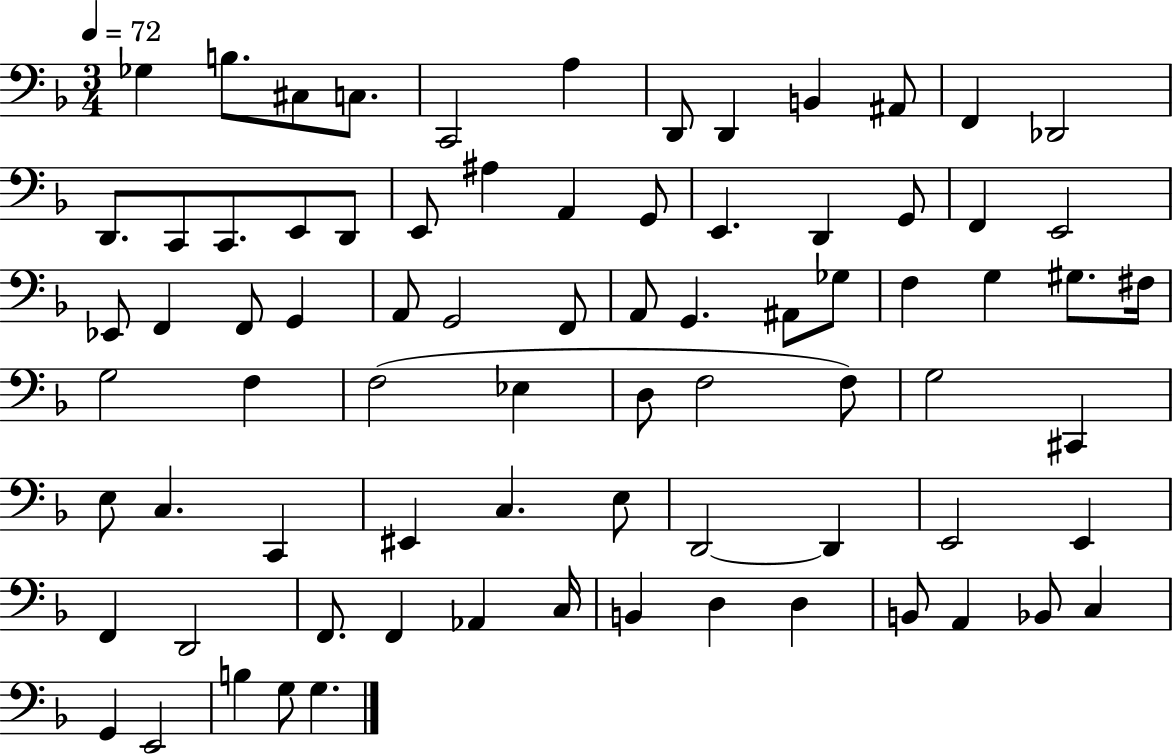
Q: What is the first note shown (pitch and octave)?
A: Gb3